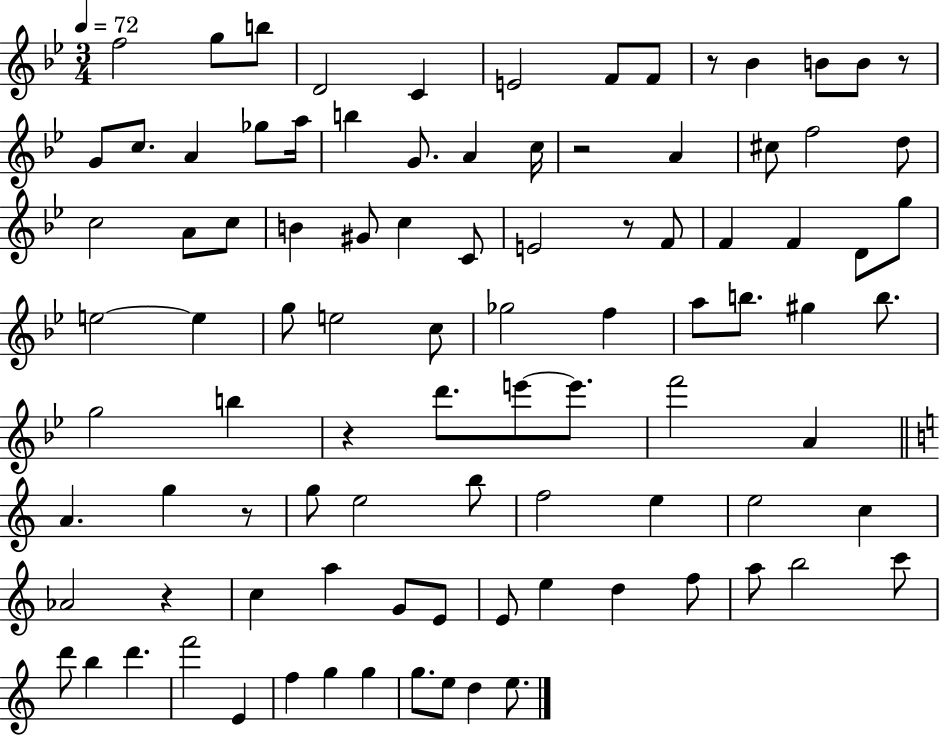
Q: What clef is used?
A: treble